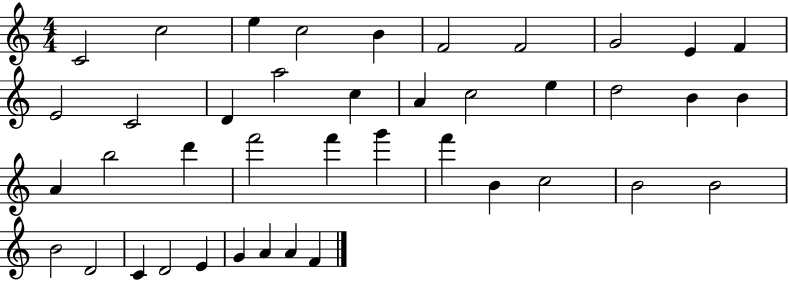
{
  \clef treble
  \numericTimeSignature
  \time 4/4
  \key c \major
  c'2 c''2 | e''4 c''2 b'4 | f'2 f'2 | g'2 e'4 f'4 | \break e'2 c'2 | d'4 a''2 c''4 | a'4 c''2 e''4 | d''2 b'4 b'4 | \break a'4 b''2 d'''4 | f'''2 f'''4 g'''4 | f'''4 b'4 c''2 | b'2 b'2 | \break b'2 d'2 | c'4 d'2 e'4 | g'4 a'4 a'4 f'4 | \bar "|."
}